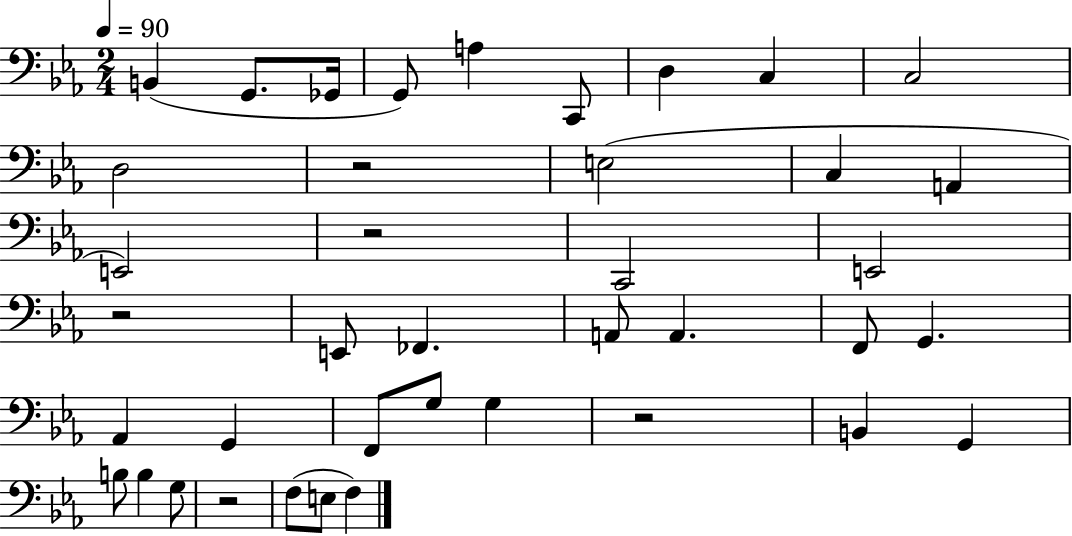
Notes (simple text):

B2/q G2/e. Gb2/s G2/e A3/q C2/e D3/q C3/q C3/h D3/h R/h E3/h C3/q A2/q E2/h R/h C2/h E2/h R/h E2/e Fb2/q. A2/e A2/q. F2/e G2/q. Ab2/q G2/q F2/e G3/e G3/q R/h B2/q G2/q B3/e B3/q G3/e R/h F3/e E3/e F3/q